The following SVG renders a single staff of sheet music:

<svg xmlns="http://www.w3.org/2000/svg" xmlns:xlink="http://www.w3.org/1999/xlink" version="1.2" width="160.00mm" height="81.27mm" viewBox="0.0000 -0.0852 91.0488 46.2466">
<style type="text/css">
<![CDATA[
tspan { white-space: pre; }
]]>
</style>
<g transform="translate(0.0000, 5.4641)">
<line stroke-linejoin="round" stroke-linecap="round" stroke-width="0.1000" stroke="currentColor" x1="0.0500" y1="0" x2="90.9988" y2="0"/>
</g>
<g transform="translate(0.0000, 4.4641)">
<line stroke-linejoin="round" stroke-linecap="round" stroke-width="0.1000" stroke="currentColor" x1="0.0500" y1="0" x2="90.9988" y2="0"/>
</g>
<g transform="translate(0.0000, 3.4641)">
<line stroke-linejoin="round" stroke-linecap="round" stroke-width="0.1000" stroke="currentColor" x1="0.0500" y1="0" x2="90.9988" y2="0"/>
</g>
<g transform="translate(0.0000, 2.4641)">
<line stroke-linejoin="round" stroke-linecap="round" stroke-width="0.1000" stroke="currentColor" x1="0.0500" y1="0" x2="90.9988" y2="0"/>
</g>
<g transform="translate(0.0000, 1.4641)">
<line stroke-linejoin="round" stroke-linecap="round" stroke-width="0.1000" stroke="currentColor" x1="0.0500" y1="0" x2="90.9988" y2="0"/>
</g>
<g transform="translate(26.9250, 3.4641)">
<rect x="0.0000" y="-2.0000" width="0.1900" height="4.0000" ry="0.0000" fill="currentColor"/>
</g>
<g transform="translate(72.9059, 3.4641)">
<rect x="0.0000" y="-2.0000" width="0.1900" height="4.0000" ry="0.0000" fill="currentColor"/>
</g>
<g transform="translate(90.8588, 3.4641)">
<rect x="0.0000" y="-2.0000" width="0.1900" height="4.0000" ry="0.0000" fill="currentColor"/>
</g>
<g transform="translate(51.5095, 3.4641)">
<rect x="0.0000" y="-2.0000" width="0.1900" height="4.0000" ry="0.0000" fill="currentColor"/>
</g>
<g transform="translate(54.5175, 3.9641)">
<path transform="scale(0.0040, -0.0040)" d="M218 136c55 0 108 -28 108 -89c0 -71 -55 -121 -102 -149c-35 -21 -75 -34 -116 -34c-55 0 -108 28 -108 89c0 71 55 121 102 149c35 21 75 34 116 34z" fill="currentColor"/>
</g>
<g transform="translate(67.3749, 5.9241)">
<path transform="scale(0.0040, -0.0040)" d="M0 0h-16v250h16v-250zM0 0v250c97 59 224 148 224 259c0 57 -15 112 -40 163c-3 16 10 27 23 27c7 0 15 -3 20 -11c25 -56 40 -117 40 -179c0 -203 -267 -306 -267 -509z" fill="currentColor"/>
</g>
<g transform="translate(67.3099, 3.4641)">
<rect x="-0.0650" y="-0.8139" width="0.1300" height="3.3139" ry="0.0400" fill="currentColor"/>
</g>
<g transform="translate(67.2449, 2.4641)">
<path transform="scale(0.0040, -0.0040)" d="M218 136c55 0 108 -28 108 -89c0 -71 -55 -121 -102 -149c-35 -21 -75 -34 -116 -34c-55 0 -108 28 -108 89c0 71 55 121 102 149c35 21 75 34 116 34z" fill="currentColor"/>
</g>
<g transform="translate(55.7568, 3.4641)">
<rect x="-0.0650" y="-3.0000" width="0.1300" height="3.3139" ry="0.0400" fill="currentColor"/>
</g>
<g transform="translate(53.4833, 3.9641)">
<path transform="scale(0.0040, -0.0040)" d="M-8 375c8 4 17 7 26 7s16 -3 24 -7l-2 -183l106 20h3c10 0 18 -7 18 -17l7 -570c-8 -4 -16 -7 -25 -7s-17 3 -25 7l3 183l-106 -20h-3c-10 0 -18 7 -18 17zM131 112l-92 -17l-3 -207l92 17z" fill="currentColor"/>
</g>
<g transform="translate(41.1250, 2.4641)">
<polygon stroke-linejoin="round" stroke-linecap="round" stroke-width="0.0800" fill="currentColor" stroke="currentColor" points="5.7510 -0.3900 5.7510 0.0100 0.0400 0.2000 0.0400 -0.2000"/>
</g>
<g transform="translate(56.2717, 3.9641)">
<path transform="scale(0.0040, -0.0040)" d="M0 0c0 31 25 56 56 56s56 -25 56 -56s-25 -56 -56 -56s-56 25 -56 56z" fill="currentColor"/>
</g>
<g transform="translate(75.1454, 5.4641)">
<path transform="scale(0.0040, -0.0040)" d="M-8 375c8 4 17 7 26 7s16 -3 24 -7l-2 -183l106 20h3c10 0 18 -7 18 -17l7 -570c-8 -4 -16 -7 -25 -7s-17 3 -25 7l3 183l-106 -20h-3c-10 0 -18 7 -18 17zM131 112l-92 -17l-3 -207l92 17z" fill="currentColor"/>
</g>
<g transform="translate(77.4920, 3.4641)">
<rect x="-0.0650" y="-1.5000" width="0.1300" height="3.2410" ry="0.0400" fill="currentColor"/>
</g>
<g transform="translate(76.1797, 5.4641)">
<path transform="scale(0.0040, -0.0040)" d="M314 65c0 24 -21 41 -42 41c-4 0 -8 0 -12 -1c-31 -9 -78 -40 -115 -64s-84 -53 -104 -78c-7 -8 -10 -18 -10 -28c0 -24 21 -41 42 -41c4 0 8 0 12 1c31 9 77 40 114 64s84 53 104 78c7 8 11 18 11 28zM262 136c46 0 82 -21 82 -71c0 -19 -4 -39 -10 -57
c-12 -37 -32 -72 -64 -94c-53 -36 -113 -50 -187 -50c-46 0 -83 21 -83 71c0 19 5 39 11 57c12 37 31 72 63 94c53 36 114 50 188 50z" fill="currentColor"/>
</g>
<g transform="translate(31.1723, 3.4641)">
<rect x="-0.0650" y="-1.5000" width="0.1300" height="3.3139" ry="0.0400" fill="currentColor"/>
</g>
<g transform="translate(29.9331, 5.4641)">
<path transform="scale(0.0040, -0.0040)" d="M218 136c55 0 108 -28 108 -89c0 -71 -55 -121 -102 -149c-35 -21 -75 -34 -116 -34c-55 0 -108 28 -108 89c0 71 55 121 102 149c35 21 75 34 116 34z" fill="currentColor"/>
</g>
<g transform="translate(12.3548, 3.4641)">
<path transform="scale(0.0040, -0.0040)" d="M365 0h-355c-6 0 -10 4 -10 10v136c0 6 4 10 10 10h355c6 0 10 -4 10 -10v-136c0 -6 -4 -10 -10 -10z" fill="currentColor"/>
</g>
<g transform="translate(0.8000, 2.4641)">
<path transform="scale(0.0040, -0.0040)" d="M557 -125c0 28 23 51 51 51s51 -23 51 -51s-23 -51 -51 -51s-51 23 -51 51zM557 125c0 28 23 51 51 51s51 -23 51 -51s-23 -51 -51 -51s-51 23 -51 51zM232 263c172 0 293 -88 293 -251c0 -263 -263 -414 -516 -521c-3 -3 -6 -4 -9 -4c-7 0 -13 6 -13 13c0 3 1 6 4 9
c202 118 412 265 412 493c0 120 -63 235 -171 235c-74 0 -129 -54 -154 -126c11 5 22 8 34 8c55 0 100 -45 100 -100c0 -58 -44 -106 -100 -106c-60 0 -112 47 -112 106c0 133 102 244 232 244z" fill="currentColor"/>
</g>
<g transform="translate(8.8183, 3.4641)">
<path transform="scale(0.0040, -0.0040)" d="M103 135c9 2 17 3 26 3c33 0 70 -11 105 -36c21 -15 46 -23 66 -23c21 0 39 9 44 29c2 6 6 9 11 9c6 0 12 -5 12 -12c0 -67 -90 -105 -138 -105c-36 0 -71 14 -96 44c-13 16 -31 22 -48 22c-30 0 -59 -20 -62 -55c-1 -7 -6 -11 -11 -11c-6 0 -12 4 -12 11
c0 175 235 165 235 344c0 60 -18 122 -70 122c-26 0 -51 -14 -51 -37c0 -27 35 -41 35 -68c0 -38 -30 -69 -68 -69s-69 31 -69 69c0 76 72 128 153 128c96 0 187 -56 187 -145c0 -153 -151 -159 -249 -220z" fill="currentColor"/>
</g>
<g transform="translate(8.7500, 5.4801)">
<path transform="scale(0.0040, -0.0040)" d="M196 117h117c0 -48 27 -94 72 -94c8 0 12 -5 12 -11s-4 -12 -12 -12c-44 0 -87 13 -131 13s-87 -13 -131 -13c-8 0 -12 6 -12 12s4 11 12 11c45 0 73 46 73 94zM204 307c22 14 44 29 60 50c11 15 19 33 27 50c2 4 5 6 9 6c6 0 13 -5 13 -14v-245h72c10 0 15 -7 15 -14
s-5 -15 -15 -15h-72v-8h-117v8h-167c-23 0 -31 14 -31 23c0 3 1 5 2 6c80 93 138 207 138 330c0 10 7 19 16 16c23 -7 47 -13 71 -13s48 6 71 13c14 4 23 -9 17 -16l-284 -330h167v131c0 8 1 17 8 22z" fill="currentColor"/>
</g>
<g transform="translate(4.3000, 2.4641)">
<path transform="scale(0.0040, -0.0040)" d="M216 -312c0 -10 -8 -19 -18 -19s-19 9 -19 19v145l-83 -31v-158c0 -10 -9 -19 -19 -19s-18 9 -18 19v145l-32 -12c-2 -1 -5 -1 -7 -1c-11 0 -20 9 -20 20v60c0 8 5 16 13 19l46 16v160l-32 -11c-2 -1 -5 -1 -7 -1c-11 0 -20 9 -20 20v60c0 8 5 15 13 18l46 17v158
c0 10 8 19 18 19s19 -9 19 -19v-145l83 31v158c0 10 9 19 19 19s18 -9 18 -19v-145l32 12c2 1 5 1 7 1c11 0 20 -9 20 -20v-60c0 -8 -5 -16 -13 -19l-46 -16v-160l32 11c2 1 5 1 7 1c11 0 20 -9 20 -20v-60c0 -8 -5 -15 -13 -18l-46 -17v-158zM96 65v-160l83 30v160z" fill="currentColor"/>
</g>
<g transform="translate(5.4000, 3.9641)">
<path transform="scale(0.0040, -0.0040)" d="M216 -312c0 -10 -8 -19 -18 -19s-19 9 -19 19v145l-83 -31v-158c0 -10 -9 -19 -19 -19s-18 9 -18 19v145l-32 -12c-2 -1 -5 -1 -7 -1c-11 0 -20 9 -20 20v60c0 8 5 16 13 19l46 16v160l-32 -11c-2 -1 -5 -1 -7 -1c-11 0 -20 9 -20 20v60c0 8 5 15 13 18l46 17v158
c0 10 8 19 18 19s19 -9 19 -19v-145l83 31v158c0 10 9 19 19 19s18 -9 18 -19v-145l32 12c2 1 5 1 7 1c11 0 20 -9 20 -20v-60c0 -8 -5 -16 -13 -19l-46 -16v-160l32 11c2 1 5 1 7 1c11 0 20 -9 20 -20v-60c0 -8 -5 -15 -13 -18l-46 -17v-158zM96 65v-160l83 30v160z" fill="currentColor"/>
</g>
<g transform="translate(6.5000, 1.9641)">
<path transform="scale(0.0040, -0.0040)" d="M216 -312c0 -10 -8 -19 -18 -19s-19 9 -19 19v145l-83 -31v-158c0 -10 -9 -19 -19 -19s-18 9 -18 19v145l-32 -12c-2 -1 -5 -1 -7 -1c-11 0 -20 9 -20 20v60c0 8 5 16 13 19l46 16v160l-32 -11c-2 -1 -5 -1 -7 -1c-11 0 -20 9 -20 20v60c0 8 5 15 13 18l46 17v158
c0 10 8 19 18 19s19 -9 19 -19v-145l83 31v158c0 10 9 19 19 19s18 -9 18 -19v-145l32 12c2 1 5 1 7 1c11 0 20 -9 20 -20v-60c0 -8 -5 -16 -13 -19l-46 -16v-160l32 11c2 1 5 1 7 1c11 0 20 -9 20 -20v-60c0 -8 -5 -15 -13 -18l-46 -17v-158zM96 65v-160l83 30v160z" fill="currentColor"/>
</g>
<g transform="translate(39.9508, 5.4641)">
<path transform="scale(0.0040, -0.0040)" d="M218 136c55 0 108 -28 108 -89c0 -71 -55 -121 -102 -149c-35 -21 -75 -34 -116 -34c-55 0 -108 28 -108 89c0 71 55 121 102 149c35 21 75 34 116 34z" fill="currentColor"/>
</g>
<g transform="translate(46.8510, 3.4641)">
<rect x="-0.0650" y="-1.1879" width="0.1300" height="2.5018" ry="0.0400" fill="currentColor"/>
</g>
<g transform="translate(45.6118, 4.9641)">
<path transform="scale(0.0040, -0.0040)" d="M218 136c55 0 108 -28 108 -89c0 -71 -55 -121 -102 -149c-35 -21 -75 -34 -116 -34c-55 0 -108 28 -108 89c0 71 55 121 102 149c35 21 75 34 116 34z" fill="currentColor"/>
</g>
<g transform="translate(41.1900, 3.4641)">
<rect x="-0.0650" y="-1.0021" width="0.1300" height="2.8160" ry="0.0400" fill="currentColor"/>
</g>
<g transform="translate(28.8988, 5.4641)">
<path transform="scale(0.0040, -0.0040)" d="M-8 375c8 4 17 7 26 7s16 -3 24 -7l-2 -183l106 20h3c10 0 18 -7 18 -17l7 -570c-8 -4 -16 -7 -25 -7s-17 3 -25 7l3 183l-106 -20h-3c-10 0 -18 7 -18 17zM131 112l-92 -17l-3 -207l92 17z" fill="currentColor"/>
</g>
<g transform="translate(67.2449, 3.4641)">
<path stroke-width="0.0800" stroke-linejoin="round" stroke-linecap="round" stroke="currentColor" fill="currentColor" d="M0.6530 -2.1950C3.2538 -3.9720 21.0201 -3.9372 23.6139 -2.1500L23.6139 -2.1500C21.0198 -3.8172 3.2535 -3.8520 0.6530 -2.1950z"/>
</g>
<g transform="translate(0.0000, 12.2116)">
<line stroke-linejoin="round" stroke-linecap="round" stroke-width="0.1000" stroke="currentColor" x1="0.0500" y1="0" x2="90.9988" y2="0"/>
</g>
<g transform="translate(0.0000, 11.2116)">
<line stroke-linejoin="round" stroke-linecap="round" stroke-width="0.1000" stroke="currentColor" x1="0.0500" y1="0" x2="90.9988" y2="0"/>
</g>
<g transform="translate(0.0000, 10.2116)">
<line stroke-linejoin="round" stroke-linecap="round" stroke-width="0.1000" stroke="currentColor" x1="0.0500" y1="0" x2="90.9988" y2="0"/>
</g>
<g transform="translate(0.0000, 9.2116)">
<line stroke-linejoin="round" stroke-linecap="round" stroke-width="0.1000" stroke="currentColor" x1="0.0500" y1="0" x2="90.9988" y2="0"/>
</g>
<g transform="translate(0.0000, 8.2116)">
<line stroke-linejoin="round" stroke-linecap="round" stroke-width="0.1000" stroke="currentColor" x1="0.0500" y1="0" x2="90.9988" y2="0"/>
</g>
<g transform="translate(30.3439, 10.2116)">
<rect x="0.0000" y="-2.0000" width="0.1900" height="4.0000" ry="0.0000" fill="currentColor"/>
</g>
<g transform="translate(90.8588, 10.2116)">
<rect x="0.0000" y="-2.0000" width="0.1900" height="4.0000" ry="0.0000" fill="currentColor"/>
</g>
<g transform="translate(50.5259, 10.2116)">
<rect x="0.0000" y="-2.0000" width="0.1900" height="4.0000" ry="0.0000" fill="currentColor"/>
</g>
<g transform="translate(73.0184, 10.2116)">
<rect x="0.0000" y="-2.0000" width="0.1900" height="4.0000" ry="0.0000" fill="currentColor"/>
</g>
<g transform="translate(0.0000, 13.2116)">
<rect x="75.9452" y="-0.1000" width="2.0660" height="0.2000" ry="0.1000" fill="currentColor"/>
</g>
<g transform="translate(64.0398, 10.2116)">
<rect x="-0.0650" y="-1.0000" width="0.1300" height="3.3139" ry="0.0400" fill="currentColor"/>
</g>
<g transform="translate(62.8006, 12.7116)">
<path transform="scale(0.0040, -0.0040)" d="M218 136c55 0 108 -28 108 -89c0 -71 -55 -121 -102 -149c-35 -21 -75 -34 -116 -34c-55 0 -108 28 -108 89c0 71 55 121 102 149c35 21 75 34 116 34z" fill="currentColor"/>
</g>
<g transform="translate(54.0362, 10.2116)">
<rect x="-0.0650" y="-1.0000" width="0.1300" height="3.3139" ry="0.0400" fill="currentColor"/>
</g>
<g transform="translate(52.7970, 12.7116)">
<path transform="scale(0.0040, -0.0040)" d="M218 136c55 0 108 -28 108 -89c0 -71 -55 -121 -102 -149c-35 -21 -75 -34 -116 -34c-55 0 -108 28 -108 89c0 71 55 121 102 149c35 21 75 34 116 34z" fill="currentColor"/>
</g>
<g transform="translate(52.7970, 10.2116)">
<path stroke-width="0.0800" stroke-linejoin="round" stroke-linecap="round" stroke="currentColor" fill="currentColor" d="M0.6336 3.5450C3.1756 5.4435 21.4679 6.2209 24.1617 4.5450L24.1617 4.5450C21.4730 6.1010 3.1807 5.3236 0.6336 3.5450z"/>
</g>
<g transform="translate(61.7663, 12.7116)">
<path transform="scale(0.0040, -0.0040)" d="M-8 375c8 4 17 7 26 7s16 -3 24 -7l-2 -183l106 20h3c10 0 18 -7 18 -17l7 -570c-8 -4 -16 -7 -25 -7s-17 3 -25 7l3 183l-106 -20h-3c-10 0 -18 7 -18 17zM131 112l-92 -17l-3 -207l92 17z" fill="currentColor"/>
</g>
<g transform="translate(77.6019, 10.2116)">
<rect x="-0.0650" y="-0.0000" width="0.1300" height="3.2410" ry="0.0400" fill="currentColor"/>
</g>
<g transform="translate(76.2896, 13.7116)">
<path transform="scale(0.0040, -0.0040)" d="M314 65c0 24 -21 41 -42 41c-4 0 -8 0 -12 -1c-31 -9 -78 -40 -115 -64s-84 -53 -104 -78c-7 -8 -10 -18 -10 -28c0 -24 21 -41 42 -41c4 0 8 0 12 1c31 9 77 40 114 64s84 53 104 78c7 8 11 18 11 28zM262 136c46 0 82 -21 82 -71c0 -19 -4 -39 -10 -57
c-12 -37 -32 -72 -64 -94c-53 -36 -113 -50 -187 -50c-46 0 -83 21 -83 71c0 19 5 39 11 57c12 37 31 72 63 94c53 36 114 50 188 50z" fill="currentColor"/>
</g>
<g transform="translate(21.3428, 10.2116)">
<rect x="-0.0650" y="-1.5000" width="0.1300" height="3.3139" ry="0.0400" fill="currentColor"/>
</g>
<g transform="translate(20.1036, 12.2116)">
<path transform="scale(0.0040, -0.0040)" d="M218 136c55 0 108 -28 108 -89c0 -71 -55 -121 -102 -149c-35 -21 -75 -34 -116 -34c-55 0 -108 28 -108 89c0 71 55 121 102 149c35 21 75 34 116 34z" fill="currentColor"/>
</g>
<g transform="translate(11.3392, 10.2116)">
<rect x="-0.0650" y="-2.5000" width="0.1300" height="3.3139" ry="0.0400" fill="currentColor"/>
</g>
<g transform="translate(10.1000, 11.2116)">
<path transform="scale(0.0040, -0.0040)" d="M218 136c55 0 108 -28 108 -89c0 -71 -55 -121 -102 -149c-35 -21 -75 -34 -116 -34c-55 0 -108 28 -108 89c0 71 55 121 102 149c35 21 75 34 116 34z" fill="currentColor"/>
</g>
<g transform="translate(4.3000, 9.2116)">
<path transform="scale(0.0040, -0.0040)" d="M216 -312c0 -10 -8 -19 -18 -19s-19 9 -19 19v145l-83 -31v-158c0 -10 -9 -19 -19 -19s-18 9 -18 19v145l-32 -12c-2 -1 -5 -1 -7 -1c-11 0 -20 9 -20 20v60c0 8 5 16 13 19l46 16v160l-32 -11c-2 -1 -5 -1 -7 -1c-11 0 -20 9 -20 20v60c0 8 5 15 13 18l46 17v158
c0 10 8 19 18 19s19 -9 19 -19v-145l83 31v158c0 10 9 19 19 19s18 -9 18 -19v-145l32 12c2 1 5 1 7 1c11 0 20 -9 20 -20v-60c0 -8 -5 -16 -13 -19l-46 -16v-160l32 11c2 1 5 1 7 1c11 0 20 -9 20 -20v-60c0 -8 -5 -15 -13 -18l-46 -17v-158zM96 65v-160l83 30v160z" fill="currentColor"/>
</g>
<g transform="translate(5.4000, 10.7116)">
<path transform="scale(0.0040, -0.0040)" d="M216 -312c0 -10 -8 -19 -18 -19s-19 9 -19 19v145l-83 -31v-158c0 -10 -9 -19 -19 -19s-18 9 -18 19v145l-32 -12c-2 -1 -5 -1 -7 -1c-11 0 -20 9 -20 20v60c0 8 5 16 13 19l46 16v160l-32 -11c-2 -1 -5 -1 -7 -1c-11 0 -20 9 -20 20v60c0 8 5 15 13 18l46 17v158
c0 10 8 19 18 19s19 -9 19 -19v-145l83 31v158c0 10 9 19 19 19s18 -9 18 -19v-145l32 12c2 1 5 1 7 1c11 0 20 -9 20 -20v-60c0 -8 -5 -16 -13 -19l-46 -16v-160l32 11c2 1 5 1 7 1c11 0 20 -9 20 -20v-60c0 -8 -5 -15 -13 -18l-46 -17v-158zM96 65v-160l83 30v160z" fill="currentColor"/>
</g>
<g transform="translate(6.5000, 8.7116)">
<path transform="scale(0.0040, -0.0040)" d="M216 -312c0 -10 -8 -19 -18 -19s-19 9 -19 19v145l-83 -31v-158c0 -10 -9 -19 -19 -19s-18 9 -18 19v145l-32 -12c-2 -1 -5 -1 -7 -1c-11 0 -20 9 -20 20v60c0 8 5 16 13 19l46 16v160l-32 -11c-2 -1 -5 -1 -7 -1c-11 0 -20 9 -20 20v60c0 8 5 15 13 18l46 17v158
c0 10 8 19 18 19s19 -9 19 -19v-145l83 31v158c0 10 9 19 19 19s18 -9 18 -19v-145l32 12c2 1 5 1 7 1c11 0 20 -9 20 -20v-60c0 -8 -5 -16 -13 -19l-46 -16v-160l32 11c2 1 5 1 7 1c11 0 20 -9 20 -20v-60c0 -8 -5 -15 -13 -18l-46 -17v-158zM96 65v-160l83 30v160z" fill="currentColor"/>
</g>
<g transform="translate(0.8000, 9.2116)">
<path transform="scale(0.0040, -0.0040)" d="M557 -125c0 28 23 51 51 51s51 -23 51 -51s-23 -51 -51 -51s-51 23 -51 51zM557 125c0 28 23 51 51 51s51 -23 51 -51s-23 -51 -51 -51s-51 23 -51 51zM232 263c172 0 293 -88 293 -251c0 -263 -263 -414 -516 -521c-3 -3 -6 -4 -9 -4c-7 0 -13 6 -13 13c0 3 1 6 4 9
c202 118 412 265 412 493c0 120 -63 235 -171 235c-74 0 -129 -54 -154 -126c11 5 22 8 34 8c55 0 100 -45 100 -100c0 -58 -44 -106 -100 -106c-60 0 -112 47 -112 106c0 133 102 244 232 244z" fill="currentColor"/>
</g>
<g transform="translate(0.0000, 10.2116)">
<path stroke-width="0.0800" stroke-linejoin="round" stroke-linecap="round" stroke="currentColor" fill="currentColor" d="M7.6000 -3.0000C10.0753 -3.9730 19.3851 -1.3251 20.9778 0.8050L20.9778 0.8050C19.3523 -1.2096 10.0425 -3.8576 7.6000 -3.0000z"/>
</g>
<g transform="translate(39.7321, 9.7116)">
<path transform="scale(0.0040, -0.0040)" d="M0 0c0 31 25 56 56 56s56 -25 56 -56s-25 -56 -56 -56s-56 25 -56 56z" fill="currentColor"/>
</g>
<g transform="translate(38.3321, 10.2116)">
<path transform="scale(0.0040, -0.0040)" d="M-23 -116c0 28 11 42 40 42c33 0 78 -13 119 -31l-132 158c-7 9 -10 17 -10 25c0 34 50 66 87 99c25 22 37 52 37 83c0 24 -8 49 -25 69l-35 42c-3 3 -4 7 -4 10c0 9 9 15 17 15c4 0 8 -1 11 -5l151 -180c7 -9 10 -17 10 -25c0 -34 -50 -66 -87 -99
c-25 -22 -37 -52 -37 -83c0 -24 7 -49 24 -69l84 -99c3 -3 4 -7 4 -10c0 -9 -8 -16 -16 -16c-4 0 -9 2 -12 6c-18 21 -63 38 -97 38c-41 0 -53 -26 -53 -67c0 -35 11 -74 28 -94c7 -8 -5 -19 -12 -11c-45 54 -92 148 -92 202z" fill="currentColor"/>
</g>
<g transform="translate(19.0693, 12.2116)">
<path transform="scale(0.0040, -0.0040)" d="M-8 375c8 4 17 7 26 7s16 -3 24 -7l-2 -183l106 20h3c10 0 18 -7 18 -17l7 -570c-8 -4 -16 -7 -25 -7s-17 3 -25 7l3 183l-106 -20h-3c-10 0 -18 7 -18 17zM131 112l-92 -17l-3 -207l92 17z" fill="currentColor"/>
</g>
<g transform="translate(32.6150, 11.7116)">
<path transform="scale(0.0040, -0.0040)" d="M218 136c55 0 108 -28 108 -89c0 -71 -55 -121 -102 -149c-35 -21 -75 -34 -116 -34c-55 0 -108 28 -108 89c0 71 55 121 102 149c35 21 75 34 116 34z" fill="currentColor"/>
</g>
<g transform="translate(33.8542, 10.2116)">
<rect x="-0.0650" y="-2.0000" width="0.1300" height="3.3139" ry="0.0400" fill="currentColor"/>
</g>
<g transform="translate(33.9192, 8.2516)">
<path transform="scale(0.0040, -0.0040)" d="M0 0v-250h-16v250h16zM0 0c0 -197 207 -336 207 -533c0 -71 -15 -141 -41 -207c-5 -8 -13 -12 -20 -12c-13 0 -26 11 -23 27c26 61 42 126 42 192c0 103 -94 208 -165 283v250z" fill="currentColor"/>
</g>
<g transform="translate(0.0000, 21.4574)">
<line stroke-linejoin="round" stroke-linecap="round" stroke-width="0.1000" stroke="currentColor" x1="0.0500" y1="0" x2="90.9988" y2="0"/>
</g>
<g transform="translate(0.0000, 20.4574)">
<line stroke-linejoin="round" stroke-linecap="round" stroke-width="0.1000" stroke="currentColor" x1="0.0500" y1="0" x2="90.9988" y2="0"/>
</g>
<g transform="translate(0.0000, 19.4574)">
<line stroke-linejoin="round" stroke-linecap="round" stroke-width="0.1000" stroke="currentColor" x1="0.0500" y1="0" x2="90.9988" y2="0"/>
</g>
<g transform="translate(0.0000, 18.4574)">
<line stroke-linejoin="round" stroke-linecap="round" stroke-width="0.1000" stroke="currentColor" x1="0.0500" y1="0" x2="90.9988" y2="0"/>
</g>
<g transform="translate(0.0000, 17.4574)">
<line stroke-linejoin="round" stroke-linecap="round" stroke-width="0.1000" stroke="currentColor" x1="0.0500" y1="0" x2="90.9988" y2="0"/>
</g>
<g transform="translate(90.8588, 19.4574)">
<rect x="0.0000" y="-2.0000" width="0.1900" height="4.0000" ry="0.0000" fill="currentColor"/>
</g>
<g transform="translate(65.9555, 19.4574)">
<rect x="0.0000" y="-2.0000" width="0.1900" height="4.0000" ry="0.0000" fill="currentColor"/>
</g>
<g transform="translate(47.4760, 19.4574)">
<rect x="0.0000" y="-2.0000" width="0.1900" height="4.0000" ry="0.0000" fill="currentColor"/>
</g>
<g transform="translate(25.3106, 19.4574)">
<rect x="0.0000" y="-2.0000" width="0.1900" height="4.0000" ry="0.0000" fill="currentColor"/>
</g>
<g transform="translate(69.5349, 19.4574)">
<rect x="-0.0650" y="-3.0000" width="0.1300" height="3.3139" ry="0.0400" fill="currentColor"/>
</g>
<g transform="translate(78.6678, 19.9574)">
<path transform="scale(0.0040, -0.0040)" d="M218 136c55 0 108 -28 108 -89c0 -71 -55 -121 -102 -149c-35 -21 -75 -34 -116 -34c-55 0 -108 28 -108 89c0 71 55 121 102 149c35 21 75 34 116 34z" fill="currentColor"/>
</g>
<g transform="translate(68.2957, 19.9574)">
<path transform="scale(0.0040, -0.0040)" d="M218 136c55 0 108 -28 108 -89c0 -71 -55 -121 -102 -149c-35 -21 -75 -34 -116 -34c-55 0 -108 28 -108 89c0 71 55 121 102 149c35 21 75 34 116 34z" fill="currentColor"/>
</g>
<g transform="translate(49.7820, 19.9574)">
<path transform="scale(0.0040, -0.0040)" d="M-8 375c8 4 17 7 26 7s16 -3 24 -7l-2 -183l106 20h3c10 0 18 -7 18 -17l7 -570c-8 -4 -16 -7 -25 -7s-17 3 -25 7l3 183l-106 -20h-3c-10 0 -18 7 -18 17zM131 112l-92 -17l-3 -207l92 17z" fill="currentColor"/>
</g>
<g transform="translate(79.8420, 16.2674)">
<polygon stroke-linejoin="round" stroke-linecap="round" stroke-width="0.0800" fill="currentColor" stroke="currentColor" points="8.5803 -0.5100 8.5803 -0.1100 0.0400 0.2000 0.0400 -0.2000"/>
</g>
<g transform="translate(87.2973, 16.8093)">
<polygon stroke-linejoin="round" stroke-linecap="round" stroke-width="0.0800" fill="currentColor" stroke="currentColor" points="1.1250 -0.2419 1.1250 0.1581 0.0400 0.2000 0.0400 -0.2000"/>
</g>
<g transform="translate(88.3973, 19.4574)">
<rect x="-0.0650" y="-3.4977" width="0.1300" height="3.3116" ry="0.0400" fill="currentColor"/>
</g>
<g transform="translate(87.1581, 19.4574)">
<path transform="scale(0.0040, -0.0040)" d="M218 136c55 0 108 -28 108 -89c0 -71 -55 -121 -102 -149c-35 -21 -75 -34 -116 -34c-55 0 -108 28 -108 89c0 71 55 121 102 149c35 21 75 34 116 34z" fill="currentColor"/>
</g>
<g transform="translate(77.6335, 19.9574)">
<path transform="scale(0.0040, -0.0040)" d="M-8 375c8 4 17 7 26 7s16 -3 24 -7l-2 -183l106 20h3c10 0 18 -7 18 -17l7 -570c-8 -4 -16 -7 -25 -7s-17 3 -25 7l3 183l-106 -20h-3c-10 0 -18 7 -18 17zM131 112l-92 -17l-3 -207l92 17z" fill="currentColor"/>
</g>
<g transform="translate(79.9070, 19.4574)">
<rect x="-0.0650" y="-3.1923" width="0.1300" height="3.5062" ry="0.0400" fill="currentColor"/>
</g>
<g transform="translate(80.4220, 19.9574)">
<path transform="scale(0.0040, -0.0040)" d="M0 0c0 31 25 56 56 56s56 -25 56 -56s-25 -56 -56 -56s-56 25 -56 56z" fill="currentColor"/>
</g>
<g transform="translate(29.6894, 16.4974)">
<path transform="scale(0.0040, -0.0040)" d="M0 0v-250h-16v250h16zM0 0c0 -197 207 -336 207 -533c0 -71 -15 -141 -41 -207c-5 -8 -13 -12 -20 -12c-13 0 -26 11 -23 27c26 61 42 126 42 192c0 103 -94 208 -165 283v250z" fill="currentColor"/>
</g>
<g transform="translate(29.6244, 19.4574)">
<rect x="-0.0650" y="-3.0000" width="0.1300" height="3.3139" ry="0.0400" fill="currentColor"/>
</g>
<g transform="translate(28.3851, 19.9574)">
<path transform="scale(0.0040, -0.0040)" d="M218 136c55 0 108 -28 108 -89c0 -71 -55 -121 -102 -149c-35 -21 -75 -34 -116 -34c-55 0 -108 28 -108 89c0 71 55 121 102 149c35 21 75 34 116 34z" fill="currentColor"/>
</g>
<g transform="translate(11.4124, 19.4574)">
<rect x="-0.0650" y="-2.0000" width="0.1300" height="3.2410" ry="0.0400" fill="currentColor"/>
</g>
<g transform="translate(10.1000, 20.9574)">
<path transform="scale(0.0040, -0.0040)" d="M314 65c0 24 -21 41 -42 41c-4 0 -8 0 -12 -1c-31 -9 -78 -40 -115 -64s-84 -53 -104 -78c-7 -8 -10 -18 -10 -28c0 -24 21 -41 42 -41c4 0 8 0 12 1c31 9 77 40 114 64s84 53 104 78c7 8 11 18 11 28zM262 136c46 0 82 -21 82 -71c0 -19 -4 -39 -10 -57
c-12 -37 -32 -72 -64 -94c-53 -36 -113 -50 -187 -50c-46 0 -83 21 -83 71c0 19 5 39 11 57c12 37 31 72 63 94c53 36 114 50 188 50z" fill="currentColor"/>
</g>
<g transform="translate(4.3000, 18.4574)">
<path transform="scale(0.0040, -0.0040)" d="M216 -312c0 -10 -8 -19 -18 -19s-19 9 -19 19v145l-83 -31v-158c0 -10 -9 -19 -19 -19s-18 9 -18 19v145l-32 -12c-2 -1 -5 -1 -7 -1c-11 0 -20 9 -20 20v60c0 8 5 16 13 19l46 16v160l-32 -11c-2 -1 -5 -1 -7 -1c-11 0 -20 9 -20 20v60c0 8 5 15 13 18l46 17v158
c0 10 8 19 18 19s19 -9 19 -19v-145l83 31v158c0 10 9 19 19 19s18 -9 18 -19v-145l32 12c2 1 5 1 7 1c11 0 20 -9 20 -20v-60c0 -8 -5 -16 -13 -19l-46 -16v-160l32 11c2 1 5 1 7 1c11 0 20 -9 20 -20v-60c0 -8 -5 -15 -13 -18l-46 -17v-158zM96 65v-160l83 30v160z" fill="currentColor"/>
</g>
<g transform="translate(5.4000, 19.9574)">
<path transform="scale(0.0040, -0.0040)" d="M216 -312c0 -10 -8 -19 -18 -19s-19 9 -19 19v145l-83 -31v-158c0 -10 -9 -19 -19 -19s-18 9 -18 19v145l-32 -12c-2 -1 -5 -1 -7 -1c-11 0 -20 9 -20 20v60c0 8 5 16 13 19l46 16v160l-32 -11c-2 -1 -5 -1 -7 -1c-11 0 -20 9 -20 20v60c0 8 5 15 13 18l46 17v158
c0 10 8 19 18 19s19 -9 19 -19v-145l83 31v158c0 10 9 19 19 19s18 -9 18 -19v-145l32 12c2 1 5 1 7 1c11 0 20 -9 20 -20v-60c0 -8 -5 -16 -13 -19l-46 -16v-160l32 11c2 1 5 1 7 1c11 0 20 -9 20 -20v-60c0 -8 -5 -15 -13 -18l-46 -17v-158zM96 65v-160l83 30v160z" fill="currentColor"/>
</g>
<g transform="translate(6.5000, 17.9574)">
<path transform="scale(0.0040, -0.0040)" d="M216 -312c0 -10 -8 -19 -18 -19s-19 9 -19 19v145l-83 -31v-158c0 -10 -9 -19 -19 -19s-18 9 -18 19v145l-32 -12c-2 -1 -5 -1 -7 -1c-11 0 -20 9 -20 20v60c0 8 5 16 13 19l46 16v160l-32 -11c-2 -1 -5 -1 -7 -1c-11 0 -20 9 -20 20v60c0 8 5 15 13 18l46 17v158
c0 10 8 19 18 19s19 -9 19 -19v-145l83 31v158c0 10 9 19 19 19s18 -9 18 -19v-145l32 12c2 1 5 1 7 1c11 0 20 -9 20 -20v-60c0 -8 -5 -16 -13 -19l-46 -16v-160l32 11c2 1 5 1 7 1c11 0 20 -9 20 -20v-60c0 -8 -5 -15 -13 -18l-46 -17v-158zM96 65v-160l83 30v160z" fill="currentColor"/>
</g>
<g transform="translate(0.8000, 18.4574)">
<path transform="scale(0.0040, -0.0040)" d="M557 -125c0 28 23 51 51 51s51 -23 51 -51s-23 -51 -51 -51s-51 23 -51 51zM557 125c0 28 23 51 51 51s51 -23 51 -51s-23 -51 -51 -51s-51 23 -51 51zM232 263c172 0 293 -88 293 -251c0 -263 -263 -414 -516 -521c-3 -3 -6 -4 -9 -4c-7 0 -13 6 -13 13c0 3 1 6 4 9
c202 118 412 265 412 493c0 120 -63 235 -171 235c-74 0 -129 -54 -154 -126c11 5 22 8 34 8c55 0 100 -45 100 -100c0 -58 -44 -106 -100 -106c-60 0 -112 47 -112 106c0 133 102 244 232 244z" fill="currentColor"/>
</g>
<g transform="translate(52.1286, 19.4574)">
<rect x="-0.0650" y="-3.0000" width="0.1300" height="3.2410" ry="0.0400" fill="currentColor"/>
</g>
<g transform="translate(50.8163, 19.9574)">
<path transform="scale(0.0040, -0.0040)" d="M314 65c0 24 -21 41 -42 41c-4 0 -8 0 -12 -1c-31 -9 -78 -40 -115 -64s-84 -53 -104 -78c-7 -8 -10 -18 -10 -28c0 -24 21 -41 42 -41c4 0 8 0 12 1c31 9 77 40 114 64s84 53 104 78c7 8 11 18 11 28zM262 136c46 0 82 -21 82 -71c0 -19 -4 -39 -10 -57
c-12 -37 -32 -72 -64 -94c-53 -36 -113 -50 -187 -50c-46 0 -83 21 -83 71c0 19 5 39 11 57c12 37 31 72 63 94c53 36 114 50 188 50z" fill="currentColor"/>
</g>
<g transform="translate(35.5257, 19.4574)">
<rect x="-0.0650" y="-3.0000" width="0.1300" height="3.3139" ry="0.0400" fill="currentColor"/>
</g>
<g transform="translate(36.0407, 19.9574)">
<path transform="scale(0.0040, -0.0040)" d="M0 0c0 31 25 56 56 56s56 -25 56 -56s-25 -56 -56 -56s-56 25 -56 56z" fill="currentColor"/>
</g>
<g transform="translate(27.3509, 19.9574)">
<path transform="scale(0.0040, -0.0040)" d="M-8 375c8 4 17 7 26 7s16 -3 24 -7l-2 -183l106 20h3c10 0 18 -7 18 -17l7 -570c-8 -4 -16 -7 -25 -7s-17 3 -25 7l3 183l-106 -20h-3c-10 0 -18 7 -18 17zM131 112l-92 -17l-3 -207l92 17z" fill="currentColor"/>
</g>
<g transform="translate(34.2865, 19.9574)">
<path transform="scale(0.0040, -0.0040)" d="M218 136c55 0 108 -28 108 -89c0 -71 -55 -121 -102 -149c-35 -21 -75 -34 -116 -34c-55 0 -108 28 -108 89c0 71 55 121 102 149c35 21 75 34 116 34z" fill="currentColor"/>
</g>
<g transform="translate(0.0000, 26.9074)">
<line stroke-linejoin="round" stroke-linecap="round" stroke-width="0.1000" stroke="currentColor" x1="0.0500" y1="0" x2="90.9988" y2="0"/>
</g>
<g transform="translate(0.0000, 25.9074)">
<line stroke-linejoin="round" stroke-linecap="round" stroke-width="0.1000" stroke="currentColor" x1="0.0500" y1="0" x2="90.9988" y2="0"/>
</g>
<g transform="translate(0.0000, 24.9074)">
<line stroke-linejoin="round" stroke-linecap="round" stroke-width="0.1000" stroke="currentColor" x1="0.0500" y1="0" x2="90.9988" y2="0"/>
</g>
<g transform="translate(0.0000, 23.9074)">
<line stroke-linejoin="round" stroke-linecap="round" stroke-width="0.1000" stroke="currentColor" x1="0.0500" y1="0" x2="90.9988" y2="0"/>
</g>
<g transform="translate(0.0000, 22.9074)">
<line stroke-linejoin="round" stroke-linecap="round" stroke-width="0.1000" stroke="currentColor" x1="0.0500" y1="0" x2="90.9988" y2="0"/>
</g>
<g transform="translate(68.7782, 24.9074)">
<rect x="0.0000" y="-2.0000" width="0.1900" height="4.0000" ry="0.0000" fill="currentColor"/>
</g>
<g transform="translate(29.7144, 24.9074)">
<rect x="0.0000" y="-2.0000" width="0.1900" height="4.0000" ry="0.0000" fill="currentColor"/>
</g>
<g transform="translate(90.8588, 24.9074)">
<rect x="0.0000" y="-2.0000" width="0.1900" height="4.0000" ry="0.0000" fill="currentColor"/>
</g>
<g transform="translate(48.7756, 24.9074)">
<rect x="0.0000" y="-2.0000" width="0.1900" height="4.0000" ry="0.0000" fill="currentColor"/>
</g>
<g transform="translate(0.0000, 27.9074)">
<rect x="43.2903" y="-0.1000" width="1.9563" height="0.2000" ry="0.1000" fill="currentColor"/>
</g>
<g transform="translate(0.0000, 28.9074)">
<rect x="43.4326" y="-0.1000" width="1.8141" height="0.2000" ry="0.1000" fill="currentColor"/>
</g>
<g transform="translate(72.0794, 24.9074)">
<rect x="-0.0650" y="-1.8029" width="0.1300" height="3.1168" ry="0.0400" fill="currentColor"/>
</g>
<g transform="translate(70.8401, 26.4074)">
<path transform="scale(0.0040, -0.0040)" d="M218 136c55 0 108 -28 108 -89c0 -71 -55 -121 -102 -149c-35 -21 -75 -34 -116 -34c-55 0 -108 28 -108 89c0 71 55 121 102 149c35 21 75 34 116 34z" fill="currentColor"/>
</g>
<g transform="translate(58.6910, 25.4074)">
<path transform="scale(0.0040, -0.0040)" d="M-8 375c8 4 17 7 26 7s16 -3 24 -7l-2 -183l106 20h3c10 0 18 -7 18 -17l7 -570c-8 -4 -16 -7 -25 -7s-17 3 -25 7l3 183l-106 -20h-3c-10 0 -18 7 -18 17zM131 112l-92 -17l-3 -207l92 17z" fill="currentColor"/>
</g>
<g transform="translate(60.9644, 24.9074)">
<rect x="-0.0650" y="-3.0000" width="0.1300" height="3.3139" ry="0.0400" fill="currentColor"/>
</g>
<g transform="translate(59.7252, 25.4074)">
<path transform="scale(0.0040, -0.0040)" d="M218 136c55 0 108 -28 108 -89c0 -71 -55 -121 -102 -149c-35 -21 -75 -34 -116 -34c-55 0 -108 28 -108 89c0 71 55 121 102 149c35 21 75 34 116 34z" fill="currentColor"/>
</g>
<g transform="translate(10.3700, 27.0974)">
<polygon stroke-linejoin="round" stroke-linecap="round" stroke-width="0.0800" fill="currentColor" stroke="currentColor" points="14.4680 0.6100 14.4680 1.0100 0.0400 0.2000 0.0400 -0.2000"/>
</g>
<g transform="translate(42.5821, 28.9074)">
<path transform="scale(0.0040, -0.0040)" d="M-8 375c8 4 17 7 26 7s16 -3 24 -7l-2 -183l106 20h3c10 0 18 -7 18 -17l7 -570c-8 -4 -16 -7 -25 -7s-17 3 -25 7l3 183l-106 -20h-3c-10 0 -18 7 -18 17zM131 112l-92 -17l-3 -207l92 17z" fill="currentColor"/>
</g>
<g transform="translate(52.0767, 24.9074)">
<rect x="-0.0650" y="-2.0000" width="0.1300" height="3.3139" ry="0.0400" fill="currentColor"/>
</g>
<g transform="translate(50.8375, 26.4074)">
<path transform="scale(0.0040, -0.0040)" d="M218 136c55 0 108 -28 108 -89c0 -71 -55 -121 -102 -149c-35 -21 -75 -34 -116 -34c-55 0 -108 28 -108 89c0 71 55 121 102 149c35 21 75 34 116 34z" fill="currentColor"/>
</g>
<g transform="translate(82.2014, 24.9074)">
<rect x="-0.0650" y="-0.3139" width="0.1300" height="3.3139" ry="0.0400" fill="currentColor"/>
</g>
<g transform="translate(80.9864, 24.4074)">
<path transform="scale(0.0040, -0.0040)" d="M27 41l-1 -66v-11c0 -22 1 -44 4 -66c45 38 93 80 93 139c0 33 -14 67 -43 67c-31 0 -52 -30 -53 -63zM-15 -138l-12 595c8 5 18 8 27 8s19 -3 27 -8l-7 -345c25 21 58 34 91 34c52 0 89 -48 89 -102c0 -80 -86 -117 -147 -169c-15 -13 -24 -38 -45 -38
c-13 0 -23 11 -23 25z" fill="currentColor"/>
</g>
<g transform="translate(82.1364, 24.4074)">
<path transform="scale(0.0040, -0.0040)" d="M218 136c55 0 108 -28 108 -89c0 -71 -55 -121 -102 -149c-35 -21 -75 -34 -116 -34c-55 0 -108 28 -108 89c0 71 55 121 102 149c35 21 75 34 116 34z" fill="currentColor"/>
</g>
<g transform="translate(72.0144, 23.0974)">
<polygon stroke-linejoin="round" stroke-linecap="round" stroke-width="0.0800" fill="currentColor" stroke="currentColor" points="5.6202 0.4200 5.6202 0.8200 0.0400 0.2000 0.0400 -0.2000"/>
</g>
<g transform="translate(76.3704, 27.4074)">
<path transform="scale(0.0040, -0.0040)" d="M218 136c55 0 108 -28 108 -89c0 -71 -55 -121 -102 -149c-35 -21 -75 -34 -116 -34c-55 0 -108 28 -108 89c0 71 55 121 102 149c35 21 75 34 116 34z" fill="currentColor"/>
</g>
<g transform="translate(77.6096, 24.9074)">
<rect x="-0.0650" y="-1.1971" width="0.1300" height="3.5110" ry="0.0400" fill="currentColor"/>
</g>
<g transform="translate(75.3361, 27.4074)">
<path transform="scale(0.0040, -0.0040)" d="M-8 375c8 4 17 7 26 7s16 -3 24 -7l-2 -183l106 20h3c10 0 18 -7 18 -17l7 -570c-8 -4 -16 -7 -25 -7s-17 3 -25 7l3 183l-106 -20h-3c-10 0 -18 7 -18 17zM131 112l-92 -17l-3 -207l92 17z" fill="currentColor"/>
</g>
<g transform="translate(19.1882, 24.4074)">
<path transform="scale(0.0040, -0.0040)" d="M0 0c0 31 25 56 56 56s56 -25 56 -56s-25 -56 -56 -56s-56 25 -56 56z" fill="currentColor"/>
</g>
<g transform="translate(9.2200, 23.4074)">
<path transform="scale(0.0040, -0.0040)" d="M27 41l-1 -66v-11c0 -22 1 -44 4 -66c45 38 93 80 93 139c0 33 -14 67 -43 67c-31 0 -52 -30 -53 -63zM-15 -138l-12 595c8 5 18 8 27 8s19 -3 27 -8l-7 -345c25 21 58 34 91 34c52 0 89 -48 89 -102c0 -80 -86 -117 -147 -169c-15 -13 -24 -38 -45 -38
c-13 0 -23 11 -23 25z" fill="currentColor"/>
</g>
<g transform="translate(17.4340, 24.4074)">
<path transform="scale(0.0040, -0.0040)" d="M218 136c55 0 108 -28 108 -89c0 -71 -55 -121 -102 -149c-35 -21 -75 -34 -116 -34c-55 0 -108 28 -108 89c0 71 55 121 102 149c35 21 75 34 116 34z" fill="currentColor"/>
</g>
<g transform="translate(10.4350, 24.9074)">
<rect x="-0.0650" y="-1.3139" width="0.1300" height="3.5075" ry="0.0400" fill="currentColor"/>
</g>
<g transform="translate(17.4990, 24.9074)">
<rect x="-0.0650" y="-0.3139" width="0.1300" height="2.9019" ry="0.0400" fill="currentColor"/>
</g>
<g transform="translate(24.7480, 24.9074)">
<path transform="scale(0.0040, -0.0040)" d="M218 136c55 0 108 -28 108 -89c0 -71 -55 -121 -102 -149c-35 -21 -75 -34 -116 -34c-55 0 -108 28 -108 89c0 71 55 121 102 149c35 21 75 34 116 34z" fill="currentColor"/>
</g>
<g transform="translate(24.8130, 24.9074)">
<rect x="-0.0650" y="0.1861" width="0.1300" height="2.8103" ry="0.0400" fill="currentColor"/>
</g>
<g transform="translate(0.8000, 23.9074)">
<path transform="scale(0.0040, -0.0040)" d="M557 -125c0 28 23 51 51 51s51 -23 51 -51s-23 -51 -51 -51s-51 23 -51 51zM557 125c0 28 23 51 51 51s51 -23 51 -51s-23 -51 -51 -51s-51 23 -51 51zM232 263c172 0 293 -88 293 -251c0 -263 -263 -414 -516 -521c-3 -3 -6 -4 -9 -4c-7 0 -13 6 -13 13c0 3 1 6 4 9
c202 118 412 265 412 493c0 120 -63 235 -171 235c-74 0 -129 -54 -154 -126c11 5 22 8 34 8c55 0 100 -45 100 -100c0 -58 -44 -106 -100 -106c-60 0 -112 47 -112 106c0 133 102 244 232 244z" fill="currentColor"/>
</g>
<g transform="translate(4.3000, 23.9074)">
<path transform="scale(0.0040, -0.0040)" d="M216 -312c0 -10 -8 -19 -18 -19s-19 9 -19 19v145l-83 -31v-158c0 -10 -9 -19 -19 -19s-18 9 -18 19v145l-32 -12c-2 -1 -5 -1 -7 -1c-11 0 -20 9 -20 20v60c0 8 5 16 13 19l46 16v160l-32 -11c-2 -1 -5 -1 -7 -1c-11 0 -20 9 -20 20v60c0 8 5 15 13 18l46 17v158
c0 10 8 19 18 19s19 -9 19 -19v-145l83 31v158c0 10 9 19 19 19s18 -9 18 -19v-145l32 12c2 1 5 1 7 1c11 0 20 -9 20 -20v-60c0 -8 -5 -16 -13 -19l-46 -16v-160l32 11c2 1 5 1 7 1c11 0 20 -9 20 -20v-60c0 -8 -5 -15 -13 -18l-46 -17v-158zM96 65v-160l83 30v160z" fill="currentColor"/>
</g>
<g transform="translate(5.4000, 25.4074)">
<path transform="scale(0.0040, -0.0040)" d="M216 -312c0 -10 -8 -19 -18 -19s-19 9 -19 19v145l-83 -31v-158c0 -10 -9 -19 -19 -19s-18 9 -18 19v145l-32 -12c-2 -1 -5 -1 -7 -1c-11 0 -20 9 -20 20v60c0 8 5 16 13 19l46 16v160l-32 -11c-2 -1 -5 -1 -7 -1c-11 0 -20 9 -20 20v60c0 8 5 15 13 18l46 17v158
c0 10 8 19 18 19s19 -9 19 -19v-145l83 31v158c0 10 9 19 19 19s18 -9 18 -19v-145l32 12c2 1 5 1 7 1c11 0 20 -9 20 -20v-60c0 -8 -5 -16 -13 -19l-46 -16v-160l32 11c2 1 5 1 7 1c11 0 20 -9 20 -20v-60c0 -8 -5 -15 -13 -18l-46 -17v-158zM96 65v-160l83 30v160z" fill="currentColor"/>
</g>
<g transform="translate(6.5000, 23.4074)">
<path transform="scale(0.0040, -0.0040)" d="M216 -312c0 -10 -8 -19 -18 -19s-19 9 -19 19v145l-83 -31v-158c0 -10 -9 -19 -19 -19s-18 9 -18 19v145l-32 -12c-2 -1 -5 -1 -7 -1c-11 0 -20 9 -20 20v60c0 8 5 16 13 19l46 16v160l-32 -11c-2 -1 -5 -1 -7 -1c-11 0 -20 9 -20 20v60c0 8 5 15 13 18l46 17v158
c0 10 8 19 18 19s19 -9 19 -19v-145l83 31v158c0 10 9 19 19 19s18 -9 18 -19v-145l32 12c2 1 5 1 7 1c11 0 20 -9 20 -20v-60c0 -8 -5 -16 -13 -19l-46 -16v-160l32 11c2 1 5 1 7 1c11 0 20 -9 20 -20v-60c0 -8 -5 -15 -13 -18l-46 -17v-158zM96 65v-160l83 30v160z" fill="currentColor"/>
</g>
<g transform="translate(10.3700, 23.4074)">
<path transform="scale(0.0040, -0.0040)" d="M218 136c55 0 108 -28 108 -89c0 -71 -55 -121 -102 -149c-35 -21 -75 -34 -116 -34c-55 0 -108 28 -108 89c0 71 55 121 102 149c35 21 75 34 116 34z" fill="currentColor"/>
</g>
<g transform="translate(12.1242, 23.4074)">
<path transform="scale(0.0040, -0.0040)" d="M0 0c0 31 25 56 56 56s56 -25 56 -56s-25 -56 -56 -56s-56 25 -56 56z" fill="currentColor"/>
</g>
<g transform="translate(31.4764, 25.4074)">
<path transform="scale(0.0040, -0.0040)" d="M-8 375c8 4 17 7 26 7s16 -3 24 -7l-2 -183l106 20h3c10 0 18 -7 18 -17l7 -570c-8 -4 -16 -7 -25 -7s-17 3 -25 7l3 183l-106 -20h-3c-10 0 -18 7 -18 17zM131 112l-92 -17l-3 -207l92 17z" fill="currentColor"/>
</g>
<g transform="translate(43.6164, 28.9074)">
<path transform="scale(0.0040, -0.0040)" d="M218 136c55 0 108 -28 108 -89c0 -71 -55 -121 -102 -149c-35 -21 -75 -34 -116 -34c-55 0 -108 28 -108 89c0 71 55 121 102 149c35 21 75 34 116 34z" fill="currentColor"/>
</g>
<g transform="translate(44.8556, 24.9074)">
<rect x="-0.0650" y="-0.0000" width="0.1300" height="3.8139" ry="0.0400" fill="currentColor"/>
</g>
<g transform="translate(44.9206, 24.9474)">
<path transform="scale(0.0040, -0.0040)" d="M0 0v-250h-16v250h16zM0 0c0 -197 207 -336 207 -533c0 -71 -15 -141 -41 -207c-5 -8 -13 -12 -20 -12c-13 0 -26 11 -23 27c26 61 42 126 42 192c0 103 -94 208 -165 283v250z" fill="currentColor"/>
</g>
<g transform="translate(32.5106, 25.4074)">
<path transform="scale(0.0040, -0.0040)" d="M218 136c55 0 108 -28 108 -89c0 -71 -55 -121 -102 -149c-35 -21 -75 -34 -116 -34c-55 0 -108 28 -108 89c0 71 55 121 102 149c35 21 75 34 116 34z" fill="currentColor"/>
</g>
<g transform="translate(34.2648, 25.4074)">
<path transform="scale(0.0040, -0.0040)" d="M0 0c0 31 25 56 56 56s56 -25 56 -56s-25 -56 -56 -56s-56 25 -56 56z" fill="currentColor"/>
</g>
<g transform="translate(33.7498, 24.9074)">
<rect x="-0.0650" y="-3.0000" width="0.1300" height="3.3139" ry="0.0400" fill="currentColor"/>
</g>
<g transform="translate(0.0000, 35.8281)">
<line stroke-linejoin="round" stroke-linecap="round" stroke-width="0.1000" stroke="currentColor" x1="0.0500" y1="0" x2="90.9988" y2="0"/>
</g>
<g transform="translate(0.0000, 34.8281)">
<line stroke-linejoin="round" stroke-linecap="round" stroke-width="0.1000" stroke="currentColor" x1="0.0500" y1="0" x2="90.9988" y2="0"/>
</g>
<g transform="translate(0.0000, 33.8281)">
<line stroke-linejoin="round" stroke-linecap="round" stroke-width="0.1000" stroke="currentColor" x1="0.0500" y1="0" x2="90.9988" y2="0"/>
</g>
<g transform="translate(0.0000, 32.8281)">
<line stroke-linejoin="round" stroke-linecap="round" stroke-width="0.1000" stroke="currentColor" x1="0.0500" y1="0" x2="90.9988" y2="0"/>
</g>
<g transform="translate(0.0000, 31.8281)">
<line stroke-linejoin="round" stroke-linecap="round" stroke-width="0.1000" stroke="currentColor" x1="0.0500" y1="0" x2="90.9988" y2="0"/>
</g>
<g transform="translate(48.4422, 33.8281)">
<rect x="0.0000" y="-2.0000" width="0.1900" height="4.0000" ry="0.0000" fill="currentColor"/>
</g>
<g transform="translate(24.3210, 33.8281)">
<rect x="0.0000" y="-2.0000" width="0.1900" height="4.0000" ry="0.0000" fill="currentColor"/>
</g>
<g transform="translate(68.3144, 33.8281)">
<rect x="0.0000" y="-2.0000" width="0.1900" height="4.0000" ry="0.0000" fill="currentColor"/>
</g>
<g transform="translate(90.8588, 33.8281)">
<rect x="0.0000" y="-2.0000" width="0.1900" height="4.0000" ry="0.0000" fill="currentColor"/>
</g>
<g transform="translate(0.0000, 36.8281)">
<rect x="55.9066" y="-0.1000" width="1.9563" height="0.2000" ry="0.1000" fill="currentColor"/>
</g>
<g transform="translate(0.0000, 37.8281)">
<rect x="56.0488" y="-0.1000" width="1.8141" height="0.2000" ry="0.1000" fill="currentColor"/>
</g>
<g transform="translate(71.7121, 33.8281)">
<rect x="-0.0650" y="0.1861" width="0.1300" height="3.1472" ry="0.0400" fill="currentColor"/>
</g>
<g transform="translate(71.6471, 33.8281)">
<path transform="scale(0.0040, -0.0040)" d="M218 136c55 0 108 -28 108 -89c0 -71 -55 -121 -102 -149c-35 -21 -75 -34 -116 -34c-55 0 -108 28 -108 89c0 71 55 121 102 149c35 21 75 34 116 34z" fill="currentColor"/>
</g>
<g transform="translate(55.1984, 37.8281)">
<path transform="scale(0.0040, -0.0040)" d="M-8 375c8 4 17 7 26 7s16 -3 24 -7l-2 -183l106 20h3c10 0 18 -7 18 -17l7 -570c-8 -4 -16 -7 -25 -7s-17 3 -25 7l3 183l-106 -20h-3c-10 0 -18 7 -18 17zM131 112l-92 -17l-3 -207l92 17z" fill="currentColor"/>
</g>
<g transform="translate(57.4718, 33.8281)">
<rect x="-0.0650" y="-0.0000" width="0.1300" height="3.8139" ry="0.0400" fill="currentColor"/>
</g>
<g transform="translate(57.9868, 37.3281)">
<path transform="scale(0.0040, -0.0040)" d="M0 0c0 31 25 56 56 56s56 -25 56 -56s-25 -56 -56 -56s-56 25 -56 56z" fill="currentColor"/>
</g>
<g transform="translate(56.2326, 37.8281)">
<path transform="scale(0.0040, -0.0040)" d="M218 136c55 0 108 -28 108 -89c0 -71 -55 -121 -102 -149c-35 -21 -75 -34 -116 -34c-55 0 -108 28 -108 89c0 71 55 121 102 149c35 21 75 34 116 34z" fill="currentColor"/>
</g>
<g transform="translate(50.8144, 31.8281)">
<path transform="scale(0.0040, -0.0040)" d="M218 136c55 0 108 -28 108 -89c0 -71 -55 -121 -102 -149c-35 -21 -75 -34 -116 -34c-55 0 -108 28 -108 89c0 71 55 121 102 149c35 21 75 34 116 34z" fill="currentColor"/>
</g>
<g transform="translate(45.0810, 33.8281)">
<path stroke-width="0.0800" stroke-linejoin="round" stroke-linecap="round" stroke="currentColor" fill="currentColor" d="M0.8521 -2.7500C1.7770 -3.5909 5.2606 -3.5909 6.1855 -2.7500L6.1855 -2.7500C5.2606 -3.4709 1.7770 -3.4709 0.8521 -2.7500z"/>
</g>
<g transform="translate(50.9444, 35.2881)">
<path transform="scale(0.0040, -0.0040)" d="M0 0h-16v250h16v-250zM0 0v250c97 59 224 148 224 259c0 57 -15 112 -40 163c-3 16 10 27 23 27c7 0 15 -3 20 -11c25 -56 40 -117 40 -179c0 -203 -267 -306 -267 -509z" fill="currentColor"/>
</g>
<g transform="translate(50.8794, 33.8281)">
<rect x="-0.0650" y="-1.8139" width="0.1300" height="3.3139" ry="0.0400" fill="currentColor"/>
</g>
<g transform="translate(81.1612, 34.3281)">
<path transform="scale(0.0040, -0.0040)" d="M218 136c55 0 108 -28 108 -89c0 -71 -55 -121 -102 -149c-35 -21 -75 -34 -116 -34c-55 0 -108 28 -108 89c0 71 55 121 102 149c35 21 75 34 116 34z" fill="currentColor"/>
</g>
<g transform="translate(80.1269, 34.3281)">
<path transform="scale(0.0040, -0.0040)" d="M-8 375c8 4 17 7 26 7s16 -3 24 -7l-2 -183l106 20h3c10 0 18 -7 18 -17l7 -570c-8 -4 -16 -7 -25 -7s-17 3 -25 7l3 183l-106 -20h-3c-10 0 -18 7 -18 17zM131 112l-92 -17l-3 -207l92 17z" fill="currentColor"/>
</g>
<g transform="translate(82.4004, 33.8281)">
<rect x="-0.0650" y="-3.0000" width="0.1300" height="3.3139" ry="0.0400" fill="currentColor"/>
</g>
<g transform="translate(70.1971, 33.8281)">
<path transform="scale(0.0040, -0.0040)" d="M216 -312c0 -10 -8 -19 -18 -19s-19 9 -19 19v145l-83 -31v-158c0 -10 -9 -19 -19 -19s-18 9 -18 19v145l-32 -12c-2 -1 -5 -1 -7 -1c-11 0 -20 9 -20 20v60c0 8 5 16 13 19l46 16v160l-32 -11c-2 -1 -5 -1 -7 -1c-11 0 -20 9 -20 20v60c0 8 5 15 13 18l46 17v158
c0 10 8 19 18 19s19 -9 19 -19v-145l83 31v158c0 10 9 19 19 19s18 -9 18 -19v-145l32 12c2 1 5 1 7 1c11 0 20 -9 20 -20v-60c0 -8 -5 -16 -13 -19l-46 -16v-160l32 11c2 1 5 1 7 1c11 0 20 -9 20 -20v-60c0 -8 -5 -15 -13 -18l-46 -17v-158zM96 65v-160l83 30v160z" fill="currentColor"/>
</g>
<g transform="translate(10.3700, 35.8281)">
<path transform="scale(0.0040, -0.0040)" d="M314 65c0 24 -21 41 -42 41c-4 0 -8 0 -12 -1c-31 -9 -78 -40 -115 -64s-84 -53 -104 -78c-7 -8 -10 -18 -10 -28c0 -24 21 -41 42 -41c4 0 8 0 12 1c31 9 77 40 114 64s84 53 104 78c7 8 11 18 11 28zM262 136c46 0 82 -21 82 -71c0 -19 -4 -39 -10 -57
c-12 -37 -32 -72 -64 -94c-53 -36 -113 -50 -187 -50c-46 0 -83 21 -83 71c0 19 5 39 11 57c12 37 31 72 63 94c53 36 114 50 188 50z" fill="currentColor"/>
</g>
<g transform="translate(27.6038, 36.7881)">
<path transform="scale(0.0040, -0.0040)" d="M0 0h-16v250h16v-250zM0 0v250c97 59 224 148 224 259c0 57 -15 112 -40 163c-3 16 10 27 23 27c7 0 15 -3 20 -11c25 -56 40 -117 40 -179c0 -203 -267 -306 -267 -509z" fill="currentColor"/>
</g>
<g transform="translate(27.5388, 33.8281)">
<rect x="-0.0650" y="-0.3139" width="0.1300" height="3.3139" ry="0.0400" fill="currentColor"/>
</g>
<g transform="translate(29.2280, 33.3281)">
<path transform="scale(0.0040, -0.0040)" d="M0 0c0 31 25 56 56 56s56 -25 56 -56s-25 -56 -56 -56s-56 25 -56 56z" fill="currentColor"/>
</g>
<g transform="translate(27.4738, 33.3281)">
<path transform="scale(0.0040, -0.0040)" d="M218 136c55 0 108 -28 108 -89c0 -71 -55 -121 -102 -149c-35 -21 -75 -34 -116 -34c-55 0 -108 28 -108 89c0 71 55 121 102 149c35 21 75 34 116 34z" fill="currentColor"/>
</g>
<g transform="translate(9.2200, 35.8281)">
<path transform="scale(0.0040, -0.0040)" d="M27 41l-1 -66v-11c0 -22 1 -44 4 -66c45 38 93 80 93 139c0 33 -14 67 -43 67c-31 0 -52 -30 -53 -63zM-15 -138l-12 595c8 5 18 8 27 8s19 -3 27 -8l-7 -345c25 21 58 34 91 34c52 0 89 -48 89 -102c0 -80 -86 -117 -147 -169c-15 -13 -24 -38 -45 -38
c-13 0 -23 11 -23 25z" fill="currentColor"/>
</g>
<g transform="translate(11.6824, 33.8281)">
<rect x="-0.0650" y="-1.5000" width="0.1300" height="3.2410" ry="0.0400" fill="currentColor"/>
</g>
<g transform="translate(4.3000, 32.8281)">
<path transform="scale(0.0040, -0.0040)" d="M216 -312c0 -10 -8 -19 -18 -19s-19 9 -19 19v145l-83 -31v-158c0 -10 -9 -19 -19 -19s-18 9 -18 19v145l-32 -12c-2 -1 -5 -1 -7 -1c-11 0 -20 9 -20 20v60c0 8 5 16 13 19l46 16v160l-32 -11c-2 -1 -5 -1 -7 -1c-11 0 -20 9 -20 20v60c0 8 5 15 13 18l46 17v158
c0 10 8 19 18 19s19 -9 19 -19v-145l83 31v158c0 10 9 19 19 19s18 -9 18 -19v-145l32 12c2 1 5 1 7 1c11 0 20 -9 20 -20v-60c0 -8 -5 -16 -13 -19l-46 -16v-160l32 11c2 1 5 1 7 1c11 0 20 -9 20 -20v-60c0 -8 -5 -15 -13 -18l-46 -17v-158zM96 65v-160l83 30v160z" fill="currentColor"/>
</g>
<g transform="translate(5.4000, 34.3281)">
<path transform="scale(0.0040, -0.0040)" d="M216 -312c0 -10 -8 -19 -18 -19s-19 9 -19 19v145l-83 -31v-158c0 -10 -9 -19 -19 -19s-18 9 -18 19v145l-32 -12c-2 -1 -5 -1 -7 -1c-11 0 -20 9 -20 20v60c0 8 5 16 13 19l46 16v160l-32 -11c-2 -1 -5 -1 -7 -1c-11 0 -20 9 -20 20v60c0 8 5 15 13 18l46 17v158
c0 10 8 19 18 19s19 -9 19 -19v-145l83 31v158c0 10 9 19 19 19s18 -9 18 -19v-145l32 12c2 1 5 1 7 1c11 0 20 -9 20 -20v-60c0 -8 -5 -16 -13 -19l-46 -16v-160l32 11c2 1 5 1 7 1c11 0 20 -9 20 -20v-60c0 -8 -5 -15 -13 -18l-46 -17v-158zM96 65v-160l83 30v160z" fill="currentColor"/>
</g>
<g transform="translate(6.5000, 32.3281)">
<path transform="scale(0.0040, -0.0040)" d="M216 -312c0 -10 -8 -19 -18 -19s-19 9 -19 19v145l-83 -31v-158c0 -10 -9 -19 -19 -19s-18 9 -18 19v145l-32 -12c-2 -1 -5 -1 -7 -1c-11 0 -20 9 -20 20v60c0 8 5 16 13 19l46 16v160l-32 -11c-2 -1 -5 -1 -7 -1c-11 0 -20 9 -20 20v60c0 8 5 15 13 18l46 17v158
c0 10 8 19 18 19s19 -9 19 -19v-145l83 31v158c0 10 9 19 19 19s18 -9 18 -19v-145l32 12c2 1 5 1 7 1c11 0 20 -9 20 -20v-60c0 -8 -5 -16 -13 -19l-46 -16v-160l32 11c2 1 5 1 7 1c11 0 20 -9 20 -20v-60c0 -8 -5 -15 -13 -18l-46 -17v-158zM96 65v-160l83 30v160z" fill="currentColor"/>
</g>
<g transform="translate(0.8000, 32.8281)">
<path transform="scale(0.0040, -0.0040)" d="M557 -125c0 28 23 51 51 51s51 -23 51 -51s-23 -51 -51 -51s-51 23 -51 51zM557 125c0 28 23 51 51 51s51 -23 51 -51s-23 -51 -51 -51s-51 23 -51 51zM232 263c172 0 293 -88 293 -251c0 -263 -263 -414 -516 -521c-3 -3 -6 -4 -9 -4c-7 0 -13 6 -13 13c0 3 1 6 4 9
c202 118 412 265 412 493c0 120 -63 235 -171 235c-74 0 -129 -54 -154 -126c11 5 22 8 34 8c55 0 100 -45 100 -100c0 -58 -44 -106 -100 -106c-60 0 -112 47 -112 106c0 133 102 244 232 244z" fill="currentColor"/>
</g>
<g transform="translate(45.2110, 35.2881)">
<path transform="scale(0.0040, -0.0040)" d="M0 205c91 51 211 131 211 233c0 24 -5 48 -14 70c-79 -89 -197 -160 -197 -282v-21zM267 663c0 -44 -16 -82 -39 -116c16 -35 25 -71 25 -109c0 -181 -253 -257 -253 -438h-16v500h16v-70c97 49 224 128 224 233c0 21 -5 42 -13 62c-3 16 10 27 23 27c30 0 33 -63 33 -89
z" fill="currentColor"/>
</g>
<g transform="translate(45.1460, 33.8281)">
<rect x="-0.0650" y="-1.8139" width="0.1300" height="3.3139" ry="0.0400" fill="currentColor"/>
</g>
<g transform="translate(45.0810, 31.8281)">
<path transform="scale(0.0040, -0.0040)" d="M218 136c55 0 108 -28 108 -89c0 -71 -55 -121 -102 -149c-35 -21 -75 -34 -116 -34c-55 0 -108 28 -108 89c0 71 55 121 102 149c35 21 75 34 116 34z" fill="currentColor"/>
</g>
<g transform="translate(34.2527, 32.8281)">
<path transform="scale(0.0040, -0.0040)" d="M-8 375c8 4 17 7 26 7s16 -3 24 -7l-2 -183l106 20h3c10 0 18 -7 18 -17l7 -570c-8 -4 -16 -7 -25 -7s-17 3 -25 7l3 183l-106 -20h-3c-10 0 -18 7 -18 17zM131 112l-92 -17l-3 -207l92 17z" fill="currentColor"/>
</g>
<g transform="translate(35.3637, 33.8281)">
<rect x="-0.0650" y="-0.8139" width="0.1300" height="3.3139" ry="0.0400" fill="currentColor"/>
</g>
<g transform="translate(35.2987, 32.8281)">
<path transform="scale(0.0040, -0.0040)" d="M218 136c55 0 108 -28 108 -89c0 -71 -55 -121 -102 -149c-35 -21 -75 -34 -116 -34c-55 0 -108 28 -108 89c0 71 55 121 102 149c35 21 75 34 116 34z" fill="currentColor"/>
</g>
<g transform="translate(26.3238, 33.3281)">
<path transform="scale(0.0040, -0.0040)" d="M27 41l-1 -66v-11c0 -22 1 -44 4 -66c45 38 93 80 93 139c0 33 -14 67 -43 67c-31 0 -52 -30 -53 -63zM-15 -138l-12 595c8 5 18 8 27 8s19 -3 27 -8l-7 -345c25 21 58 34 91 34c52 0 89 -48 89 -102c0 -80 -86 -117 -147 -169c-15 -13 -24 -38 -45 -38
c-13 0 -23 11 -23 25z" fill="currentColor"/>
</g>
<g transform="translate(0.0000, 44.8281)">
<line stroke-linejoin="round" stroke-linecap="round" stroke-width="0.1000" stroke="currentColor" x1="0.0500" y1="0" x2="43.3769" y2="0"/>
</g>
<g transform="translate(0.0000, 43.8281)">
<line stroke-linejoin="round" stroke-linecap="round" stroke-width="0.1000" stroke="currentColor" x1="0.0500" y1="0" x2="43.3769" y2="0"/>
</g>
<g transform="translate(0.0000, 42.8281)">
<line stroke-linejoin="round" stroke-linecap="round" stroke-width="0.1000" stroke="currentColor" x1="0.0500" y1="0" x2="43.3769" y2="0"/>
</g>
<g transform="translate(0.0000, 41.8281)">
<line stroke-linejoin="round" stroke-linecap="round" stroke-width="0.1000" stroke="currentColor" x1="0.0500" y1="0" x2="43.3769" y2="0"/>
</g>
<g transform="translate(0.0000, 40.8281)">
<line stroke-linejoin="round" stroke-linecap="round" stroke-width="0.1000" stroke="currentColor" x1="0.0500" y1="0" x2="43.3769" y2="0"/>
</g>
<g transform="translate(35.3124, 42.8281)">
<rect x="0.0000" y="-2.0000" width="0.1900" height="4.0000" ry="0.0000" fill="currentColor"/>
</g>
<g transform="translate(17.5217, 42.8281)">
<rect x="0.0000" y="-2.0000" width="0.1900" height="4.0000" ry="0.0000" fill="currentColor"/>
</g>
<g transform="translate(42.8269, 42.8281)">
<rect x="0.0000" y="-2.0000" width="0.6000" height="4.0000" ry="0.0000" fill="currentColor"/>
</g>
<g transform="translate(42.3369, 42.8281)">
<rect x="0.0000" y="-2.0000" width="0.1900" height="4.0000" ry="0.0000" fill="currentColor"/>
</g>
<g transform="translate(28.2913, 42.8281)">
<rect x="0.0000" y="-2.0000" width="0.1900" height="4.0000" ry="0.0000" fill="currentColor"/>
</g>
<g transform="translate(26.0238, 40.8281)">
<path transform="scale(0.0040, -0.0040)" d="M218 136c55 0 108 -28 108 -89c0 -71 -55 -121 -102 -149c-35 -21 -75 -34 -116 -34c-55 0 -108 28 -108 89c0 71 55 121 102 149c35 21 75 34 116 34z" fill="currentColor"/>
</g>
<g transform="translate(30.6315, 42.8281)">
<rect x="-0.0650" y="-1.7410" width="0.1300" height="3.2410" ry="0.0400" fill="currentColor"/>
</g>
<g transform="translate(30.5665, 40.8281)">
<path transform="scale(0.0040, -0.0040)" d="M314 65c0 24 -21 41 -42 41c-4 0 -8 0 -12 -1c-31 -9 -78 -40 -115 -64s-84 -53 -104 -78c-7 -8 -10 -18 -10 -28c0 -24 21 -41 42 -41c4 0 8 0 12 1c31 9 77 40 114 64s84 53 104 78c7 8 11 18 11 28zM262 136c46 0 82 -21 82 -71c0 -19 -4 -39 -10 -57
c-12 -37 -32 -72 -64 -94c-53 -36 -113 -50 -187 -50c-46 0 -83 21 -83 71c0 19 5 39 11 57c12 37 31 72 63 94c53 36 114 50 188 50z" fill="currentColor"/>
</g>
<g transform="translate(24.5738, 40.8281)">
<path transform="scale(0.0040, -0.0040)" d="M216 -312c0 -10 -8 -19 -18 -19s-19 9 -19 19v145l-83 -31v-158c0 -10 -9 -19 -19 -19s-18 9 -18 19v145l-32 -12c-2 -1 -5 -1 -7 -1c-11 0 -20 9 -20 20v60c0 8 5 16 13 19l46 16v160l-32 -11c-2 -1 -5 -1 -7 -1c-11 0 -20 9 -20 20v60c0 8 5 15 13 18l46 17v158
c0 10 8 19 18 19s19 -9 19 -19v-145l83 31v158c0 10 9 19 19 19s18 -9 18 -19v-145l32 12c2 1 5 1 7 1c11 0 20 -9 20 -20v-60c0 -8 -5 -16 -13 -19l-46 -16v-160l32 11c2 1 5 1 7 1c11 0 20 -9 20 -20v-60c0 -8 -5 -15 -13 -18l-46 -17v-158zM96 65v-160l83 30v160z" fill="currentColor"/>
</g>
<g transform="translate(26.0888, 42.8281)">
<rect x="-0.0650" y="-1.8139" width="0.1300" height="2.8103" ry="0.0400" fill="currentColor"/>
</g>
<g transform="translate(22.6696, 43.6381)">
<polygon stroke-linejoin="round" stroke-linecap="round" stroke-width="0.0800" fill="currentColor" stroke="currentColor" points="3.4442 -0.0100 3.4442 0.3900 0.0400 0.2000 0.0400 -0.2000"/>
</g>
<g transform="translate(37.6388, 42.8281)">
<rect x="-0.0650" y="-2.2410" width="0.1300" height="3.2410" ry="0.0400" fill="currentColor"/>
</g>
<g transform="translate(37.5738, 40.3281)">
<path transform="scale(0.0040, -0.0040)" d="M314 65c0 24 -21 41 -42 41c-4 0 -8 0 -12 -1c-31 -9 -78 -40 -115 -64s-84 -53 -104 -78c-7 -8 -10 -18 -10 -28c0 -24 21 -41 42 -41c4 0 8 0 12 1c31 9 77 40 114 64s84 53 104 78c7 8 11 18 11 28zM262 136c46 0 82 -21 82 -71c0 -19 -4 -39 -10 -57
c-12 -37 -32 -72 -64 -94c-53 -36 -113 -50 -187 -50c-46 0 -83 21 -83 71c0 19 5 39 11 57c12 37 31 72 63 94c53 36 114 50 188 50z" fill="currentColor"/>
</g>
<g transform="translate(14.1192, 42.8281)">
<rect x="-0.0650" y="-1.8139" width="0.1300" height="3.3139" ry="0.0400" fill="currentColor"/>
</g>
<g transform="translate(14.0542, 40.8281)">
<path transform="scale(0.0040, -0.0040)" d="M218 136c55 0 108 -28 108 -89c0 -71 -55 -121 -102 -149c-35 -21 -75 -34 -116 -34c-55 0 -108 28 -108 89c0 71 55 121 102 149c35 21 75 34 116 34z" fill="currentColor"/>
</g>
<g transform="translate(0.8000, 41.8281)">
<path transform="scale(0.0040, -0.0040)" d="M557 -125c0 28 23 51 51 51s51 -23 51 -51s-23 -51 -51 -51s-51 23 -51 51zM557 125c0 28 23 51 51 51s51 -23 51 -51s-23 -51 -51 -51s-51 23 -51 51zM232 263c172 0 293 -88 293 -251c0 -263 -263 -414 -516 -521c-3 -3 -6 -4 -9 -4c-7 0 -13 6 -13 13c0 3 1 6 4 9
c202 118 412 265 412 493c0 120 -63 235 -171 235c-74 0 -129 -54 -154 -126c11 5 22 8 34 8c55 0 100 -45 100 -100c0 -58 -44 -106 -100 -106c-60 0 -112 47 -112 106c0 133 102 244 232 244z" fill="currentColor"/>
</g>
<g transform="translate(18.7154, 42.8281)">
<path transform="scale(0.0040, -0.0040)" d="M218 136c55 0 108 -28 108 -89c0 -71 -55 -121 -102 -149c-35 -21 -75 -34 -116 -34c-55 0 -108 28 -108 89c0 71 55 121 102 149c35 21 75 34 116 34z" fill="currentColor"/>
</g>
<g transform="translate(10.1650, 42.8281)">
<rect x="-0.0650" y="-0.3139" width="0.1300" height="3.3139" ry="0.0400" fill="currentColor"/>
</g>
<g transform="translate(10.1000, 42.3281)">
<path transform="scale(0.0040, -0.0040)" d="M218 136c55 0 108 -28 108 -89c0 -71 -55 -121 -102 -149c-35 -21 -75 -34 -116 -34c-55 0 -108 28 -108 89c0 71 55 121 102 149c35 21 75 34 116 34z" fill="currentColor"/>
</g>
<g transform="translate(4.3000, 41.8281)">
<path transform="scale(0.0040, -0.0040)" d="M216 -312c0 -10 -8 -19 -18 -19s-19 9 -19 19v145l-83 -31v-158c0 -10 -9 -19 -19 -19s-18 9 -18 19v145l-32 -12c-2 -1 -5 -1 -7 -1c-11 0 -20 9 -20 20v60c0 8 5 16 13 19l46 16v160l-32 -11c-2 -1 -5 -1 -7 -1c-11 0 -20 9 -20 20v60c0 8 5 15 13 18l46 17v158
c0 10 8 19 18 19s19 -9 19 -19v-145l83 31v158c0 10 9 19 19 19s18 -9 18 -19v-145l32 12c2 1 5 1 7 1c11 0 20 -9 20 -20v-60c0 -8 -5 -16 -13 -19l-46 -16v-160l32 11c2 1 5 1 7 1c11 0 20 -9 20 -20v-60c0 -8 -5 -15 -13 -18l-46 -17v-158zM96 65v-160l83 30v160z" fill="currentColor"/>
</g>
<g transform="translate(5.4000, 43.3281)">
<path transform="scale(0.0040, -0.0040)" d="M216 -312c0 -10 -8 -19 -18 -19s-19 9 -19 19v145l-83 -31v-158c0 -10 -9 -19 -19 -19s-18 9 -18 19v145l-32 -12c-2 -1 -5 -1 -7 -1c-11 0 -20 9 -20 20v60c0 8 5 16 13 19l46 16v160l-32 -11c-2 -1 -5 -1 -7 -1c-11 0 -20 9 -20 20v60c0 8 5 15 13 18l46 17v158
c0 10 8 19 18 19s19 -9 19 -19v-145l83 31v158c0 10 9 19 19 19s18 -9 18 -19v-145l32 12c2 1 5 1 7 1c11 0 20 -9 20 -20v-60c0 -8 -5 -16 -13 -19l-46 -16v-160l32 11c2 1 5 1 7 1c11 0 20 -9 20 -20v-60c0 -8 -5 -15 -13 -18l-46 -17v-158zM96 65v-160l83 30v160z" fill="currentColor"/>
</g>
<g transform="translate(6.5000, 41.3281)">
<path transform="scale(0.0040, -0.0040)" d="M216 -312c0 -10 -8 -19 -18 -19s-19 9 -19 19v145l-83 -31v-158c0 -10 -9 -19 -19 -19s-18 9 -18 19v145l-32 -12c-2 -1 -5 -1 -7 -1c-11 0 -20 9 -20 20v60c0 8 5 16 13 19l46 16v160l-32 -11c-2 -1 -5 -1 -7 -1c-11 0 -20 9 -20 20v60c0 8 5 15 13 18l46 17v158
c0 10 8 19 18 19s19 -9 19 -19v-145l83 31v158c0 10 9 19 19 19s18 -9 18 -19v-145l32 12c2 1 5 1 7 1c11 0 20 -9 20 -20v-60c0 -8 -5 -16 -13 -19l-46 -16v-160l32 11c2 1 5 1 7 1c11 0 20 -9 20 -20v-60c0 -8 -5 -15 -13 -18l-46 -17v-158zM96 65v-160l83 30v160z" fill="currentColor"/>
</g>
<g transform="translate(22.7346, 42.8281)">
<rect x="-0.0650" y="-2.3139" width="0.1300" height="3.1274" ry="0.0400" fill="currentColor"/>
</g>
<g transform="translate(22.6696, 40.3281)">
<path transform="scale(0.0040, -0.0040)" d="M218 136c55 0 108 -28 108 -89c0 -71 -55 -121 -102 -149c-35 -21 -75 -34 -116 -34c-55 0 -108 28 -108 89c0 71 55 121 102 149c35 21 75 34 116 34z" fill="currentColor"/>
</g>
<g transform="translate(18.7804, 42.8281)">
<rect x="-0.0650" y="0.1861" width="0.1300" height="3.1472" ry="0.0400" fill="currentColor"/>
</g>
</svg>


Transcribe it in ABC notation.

X:1
T:
M:2/4
L:1/8
K:A clef=bass
z4 | =G,,2 =G,, A,, | =C,3 (F, | =G,,4 |
B,,2 =G,,2) | A,, z3 | (F,,2 =F,,2 | D,,4) |
A,,4 | =C, =C,3 | =C,4 | C,2 =C,3/2 D,/2 |
_G,3/2 E,3/2 D, | =C,3 =C,, | A,,2 =C,2 | A,, =F,, _E,2 |
_G,,4 | _E,3/2 =F,2 A,/2- | A, =C,,3 | ^D,2 =C,2 |
E,2 A,2 | D,2 B, ^A, | A,4 | B,4 |]